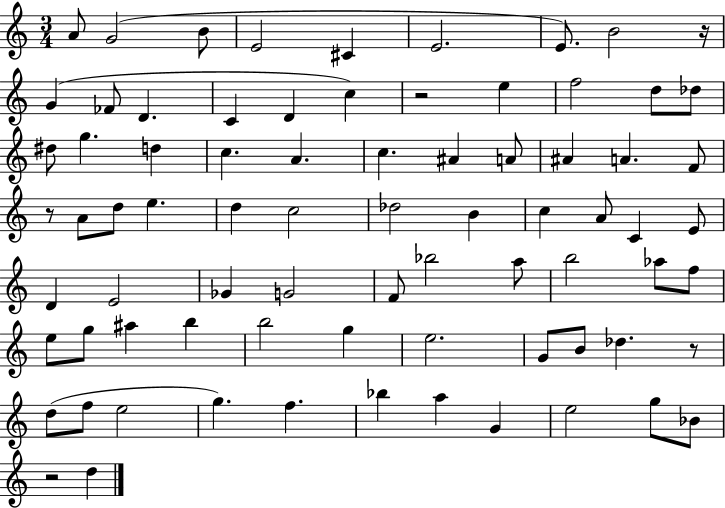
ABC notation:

X:1
T:
M:3/4
L:1/8
K:C
A (G4 B | E4 ^C2 | E6 | E3/2) B4 z/2 |
(G2 _F D3 | C2 D2 c2) | z4 e2 | f4 d _d |
^d g3 =d2 | c3 A3 | c3 ^A2 =A | ^A2 =A3 F |
z A d e3 | d2 c4 | _d4 B2 | c2 A C2 E |
D2 E4 | _G2 =G4 | F _b4 a | b4 _a f |
e g ^a2 b2 | b4 g2 | e6 | G B _d3 z |
(d f e4 | g3) f3 | _b2 a2 G2 | e4 g _B |
z4 d2 |]